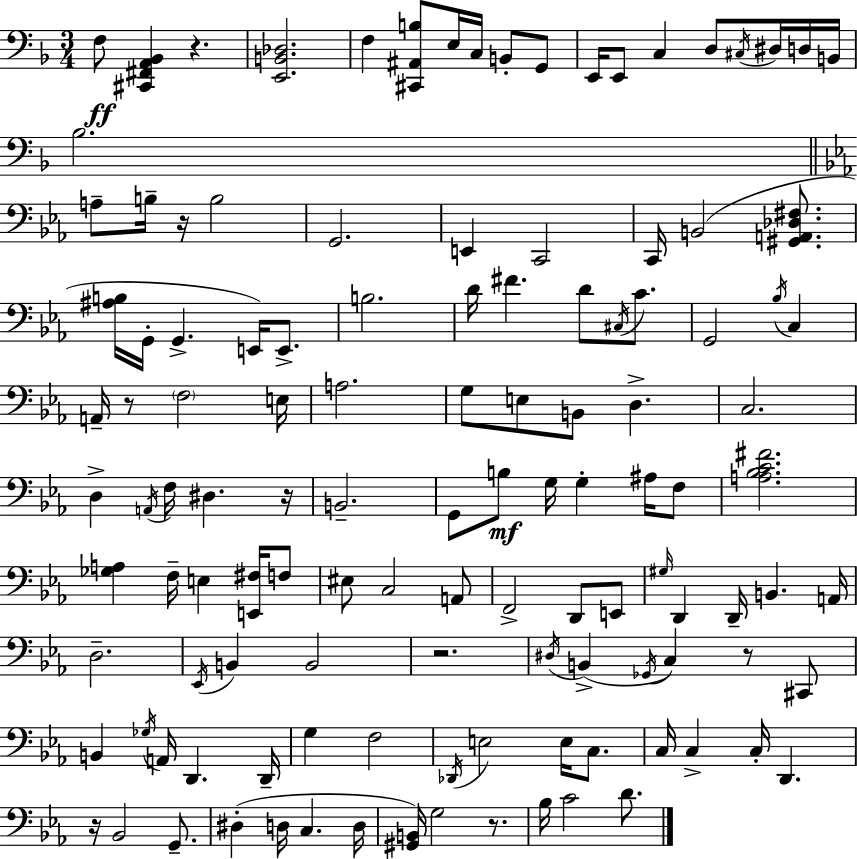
X:1
T:
M:3/4
L:1/8
K:Dm clef=bass
!ff!F, [^C,,^F,,A,,B,,]2 z3 | [E,,=B,,_D,]6 | F,2 [^C,,^A,,=B,] E,/2 =C,/2 .=B,, G,, | E,,/2 E,, C,2 D, {/^C,/2} ^D,/2 =D,/2 =B,,/2 |
B,6 ||
K:Eb clef=bass
!tenuto!=A, !tenuto!=B,/2 z/2 =B,4 | G,,6 | =E,,2 C,,4 | C,,/2 (=B,,4 [^G,,=A,,_D,^F,]3/2 |
[^A,=B,]/2 .G,,/2 !accent!G,,3 =E,,/2) !accent!=E,,3/2 | =B,6 | D/2 ^F3 D {/^C,/2} =C3/2 | G,,4 {/B,/2} C,2 |
!tenuto!=A,,/2 z F,4 =E,/2 | =A,6 | G, =E, =B,, !accent!D,3 | C,6 |
!accent!D,2 {/=A,,/2} F,/2 ^D,3 z/2 | !tenuto!=B,,6 | G,, !mf!=B, G,/2 .G,2 ^A,/2 F, | [=A,B,C^F]6 |
[_G,=A,]2 !tenuto!F,/2 =E,2 [=E,,^F,]/2 =F, | ^E, C,4 =A,, | !accent!F,,4 D,, =E,, | {^G,/2} D,,2 !tenuto!D,,/2 =B,,3 =A,,/2 |
!tenuto!D,6 | {/E,,/2} =B,,2 =B,,4 | z6 | {/^D,/2} (!accent!=B,,2 {/_G,,/2} C,2) z ^C,, |
=B,,2 {/_G,/2} =A,,/2 D,,3 !tenuto!D,,/2 | G,2 F,4 | {/_D,,/2} =E,4 =E,/2 C,3/2 | C,/2 !accent!C,2 .C,/2 D,,3 |
z/2 B,,4 !tenuto!G,,3/2 | (.^D,2 =D,/2 C,3 =D,/2 | [^G,,=B,,]/2) =G,4 z3/2 | B,/2 C4 D3/2 |]